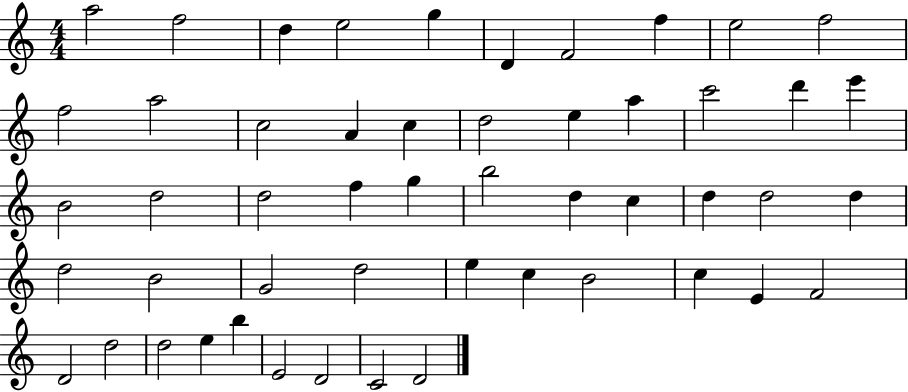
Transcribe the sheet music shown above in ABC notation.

X:1
T:
M:4/4
L:1/8
K:C
a4 f4 | d2 e4 g2 | D2 F4 f2 | e4 f4 |
f4 a4 | c4 A2 c2 | d4 e2 a2 | c'4 d'2 e'2 |
B4 d4 | d4 f2 g2 | b4 d2 c2 | d2 d4 d2 |
d4 B4 | G4 d4 | e2 c2 B4 | c2 E2 F4 |
D4 d4 | d4 e2 b2 | E4 D4 | C4 D4 |]